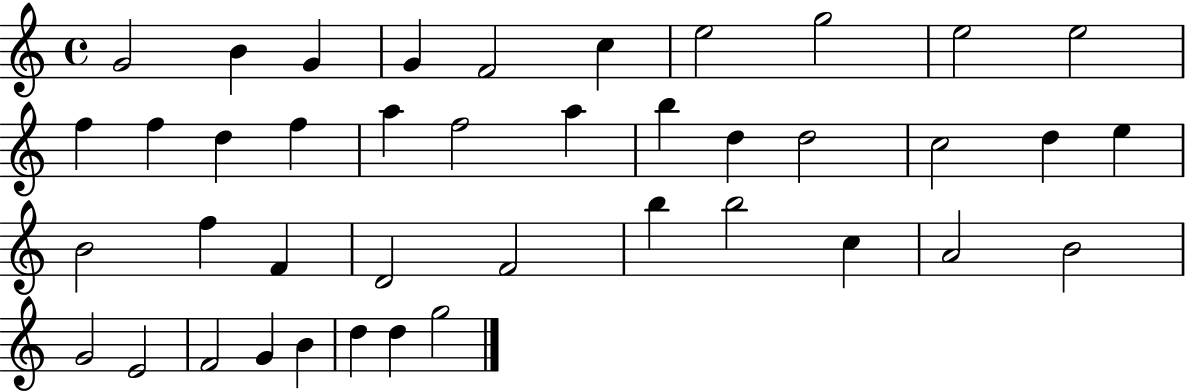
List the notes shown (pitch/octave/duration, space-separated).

G4/h B4/q G4/q G4/q F4/h C5/q E5/h G5/h E5/h E5/h F5/q F5/q D5/q F5/q A5/q F5/h A5/q B5/q D5/q D5/h C5/h D5/q E5/q B4/h F5/q F4/q D4/h F4/h B5/q B5/h C5/q A4/h B4/h G4/h E4/h F4/h G4/q B4/q D5/q D5/q G5/h